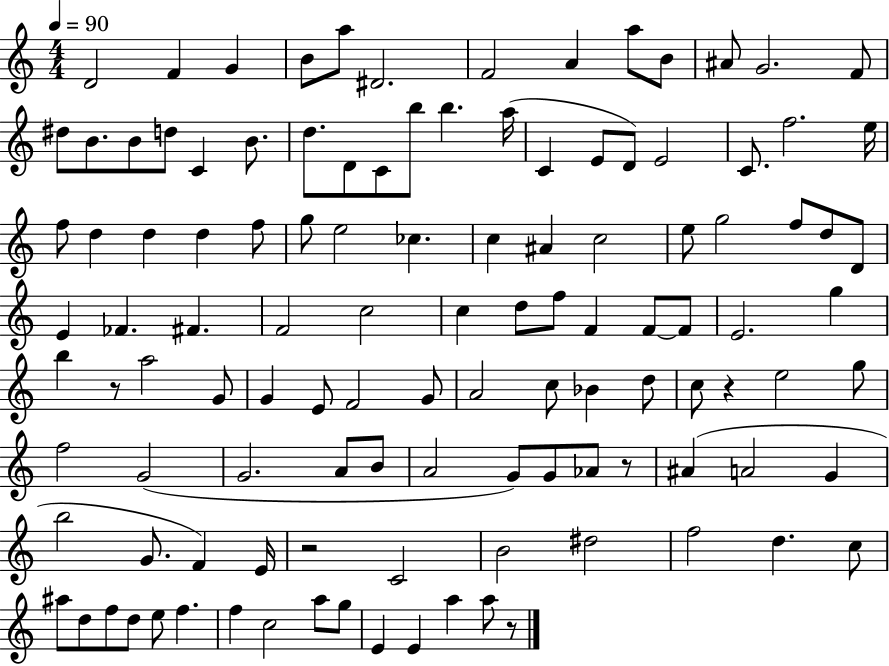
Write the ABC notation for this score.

X:1
T:
M:4/4
L:1/8
Q:1/4=90
K:C
D4 F2 G2 | B a ^D6 | F4 A2 a B | ^A G6 F |
^d B3/2 B =d C2 B3/2 | d3/2 D C b b3 (a/2 | C2 E D) E4 | C3/2 f6 e/2 |
f d2 d2 d2 f | g e4 _c3 | c2 ^A2 c4 | e g4 f d D |
E2 _F3 ^F3 | F4 c4 | c2 d f F2 F- F | E6 g2 |
b2 z a4 G | G2 E F4 G | A4 c _B2 d | c z2 e4 g |
f4 (G4 | G6 A B | A4 G) G _A z | (^A2 =A4 G2 |
b4 G3/2 F2) E/2 | z4 C4 | B4 ^d4 | f4 d3 c |
^a d f d e f3 | f2 c4 a g | E2 E2 a2 a z |]